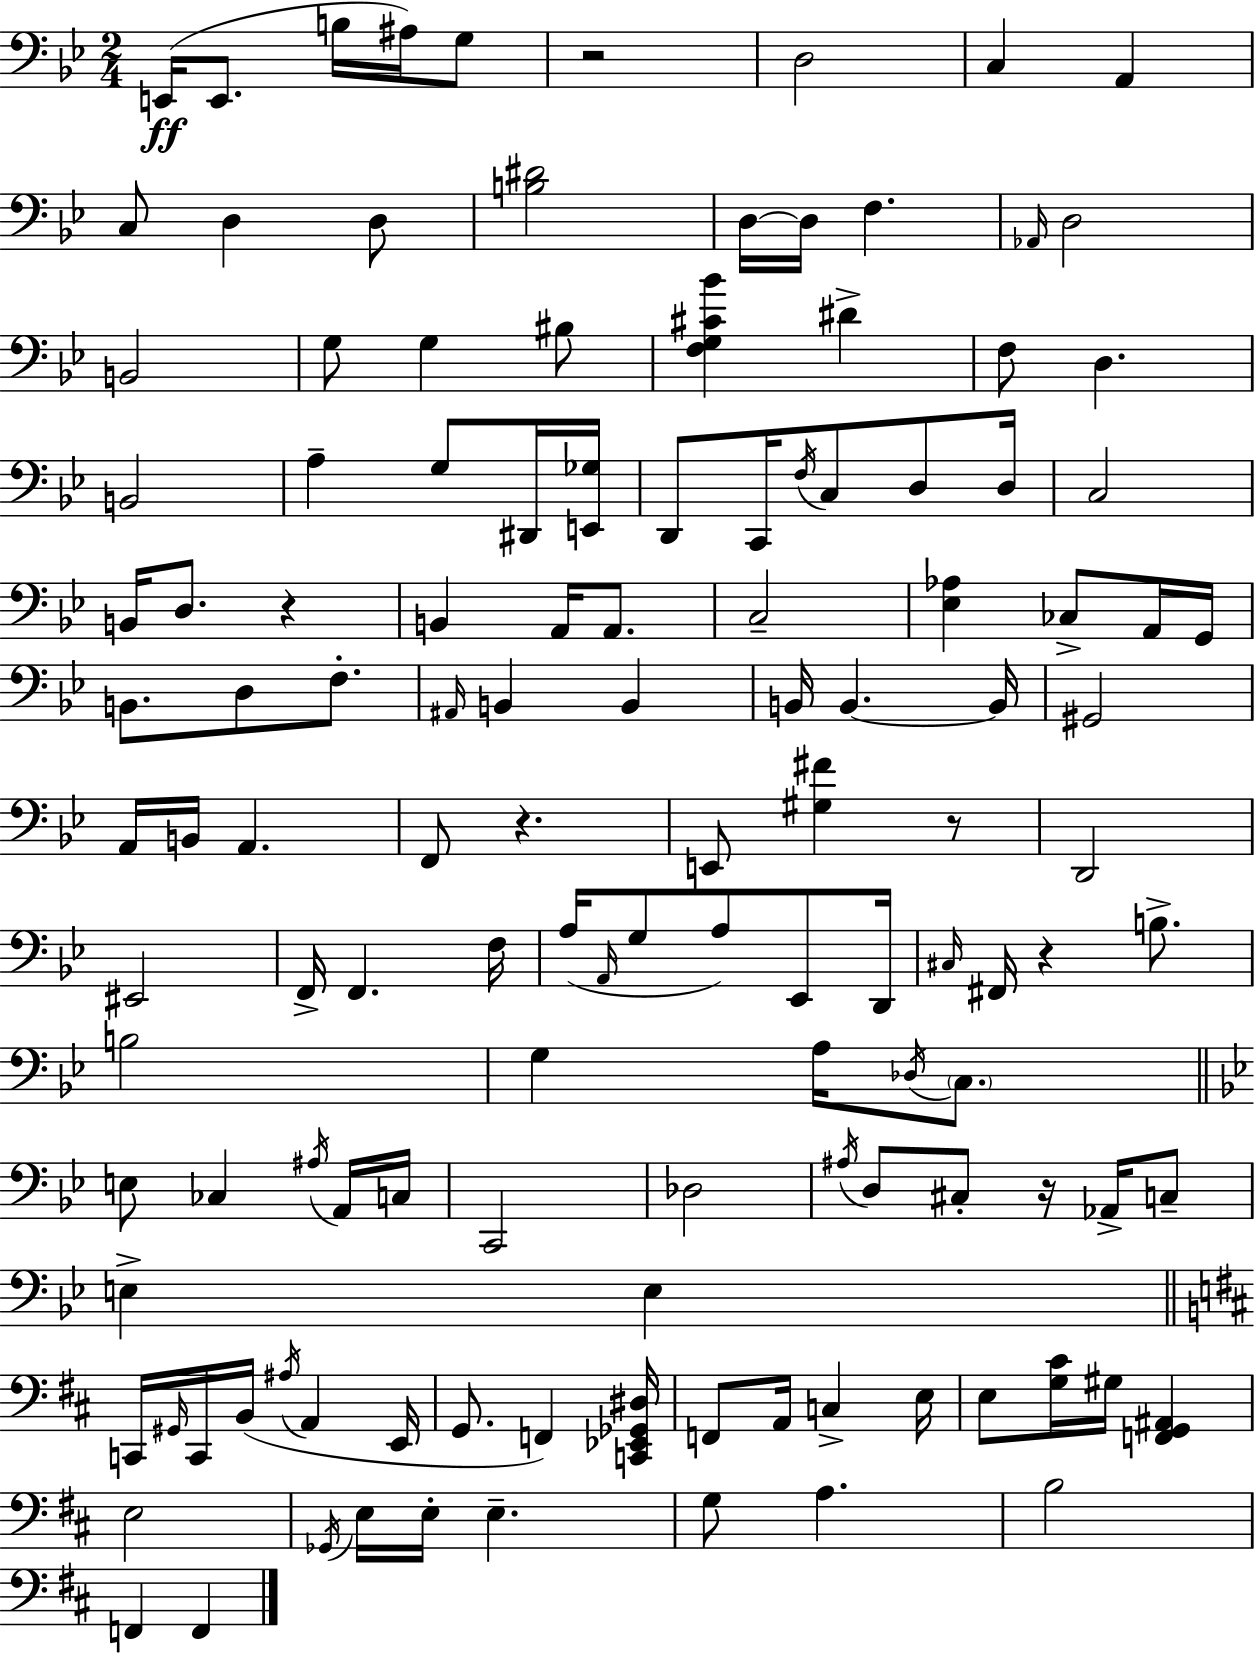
E2/s E2/e. B3/s A#3/s G3/e R/h D3/h C3/q A2/q C3/e D3/q D3/e [B3,D#4]/h D3/s D3/s F3/q. {Ab2/s} D3/h B2/h G3/e G3/q B#3/e [F3,G3,C#4,Bb4]/q D#4/q F3/e D3/q. B2/h A3/q G3/e D#2/s [E2,Gb3]/s D2/e C2/s {F3/s} C3/e D3/e D3/s C3/h B2/s D3/e. R/q B2/q A2/s A2/e. C3/h [Eb3,Ab3]/q Cb3/e A2/s G2/s B2/e. D3/e F3/e. {A#2/s} B2/q B2/q B2/s B2/q. B2/s G#2/h A2/s B2/s A2/q. F2/e R/q. E2/e [G#3,F#4]/q R/e D2/h E#2/h F2/s F2/q. F3/s A3/s {A2/s} G3/e A3/e Eb2/e D2/s {C#3/s} F#2/s R/q B3/e. B3/h G3/q A3/s {Db3/s} C3/e. E3/e Cb3/q {A#3/s} A2/s C3/s C2/h Db3/h {A#3/s} D3/e C#3/e R/s Ab2/s C3/e E3/q E3/q C2/s {G#2/s} C2/s B2/s {A#3/s} A2/q E2/s G2/e. F2/q [C2,Eb2,Gb2,D#3]/s F2/e A2/s C3/q E3/s E3/e [G3,C#4]/s G#3/s [F2,G2,A#2]/q E3/h {Gb2/s} E3/s E3/s E3/q. G3/e A3/q. B3/h F2/q F2/q